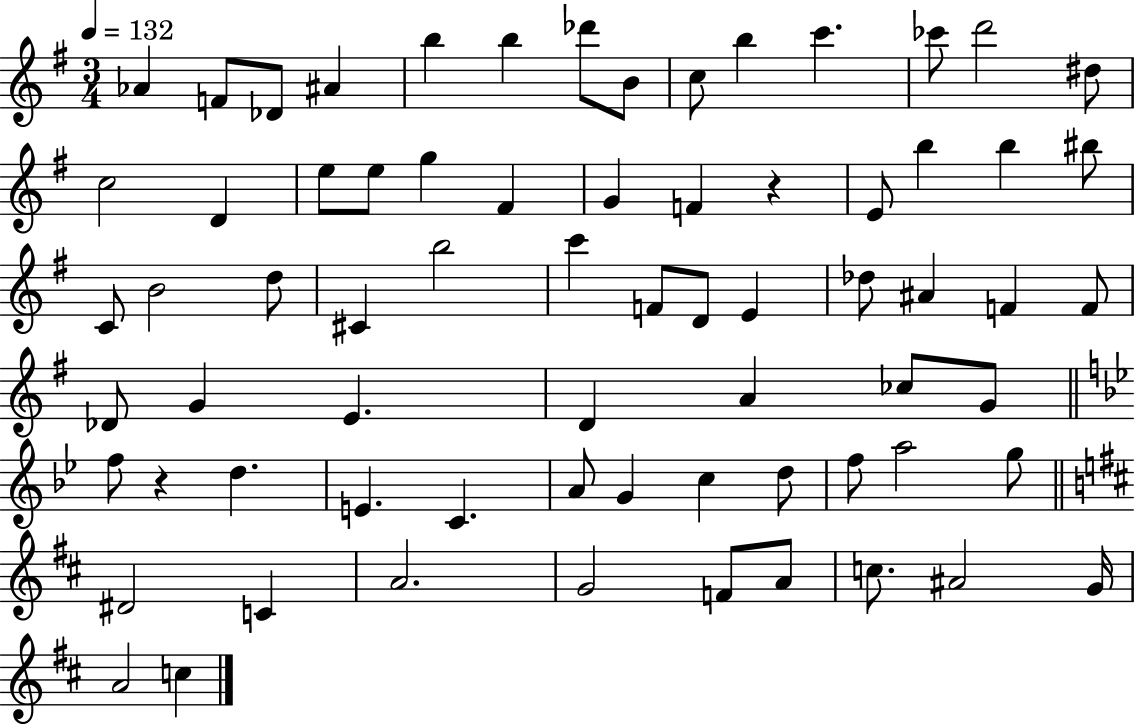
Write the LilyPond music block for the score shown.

{
  \clef treble
  \numericTimeSignature
  \time 3/4
  \key g \major
  \tempo 4 = 132
  aes'4 f'8 des'8 ais'4 | b''4 b''4 des'''8 b'8 | c''8 b''4 c'''4. | ces'''8 d'''2 dis''8 | \break c''2 d'4 | e''8 e''8 g''4 fis'4 | g'4 f'4 r4 | e'8 b''4 b''4 bis''8 | \break c'8 b'2 d''8 | cis'4 b''2 | c'''4 f'8 d'8 e'4 | des''8 ais'4 f'4 f'8 | \break des'8 g'4 e'4. | d'4 a'4 ces''8 g'8 | \bar "||" \break \key bes \major f''8 r4 d''4. | e'4. c'4. | a'8 g'4 c''4 d''8 | f''8 a''2 g''8 | \break \bar "||" \break \key d \major dis'2 c'4 | a'2. | g'2 f'8 a'8 | c''8. ais'2 g'16 | \break a'2 c''4 | \bar "|."
}